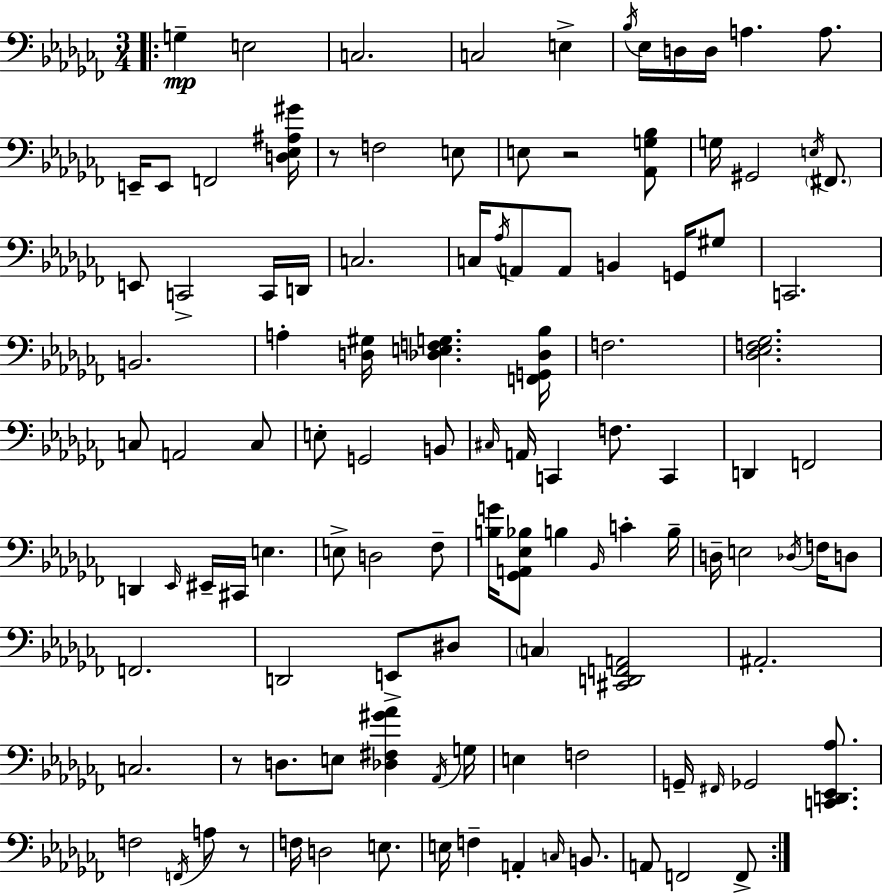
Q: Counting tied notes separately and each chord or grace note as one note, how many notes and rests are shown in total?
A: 112